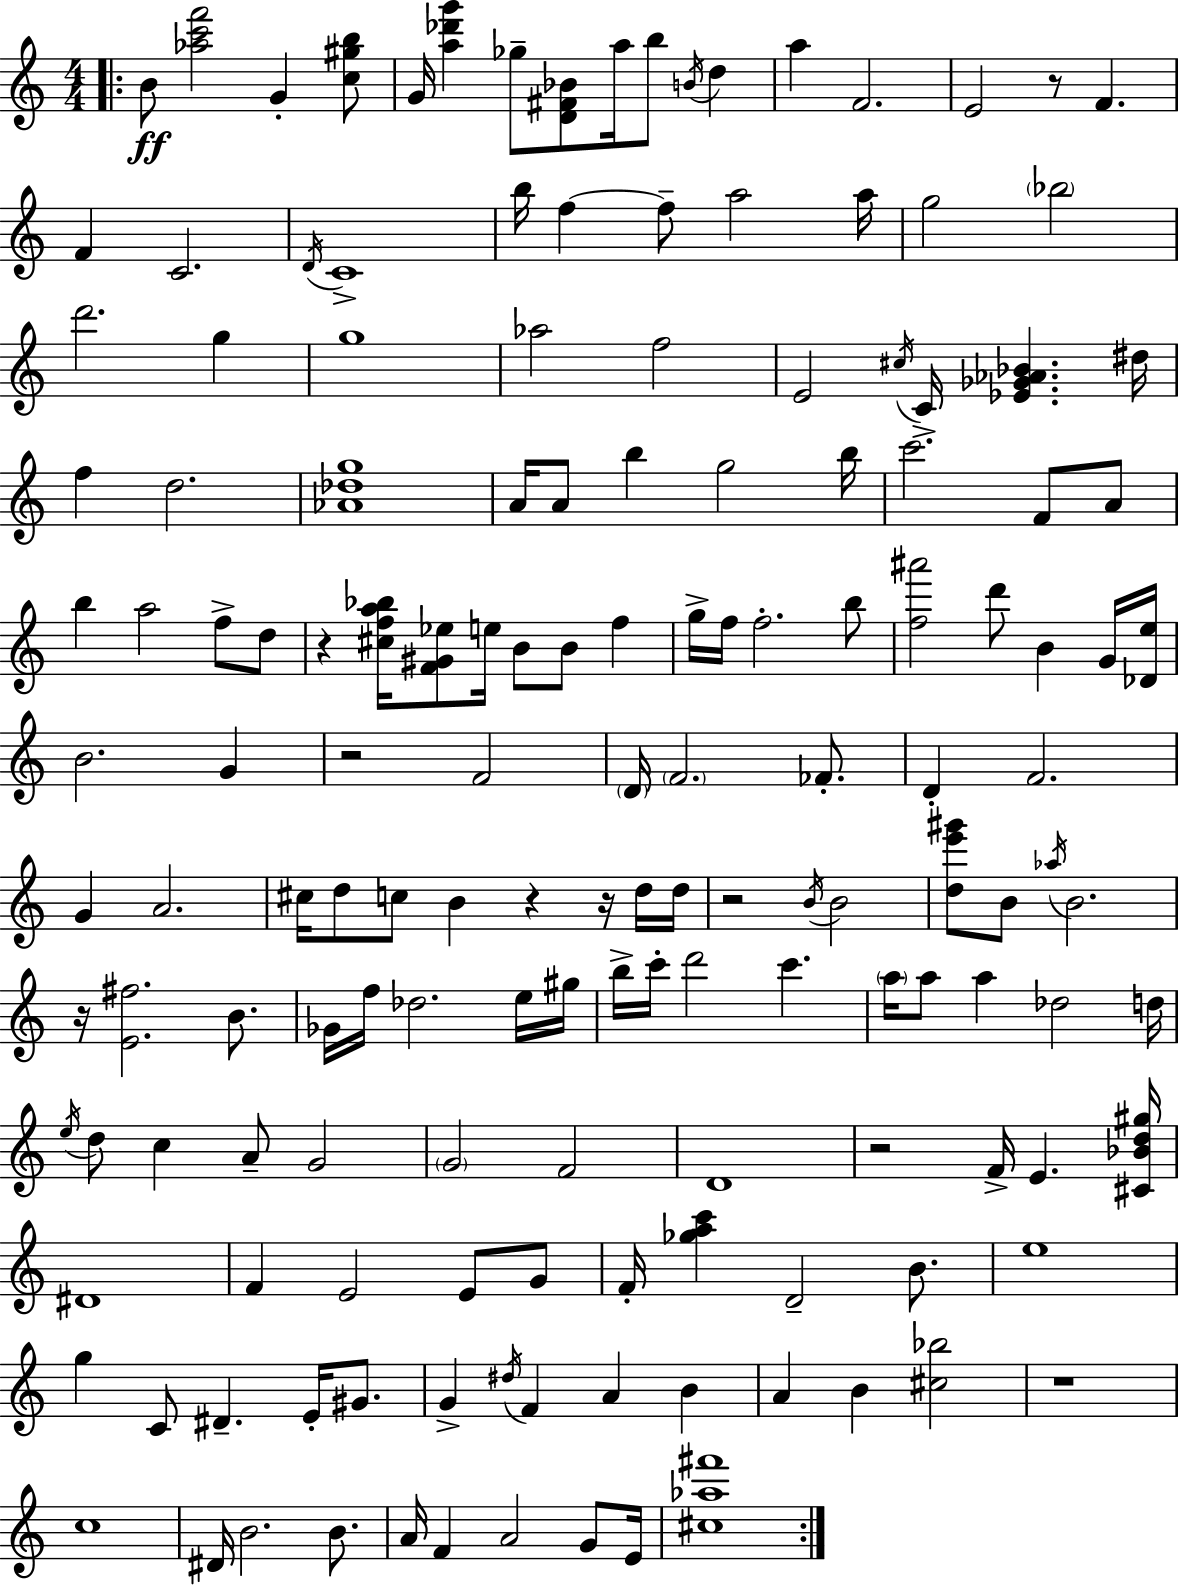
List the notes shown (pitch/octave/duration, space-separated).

B4/e [Ab5,C6,F6]/h G4/q [C5,G#5,B5]/e G4/s [A5,Db6,G6]/q Gb5/e [D4,F#4,Bb4]/e A5/s B5/e {B4/s} D5/q A5/q F4/h. E4/h R/e F4/q. F4/q C4/h. {D4/s} C4/w B5/s F5/q F5/e A5/h A5/s G5/h Bb5/h D6/h. G5/q G5/w Ab5/h F5/h E4/h {C#5/s} C4/s [Eb4,Gb4,Ab4,Bb4]/q. D#5/s F5/q D5/h. [Ab4,Db5,G5]/w A4/s A4/e B5/q G5/h B5/s C6/h. F4/e A4/e B5/q A5/h F5/e D5/e R/q [C#5,F5,A5,Bb5]/s [F4,G#4,Eb5]/e E5/s B4/e B4/e F5/q G5/s F5/s F5/h. B5/e [F5,A#6]/h D6/e B4/q G4/s [Db4,E5]/s B4/h. G4/q R/h F4/h D4/s F4/h. Fb4/e. D4/q F4/h. G4/q A4/h. C#5/s D5/e C5/e B4/q R/q R/s D5/s D5/s R/h {B4/s} B4/h [D5,E6,G#6]/e B4/e {Ab5/s} B4/h. R/s [E4,F#5]/h. B4/e. Gb4/s F5/s Db5/h. E5/s G#5/s B5/s C6/s D6/h C6/q. A5/s A5/e A5/q Db5/h D5/s {E5/s} D5/e C5/q A4/e G4/h G4/h F4/h D4/w R/h F4/s E4/q. [C#4,Bb4,D5,G#5]/s D#4/w F4/q E4/h E4/e G4/e F4/s [Gb5,A5,C6]/q D4/h B4/e. E5/w G5/q C4/e D#4/q. E4/s G#4/e. G4/q {D#5/s} F4/q A4/q B4/q A4/q B4/q [C#5,Bb5]/h R/w C5/w D#4/s B4/h. B4/e. A4/s F4/q A4/h G4/e E4/s [C#5,Ab5,F#6]/w